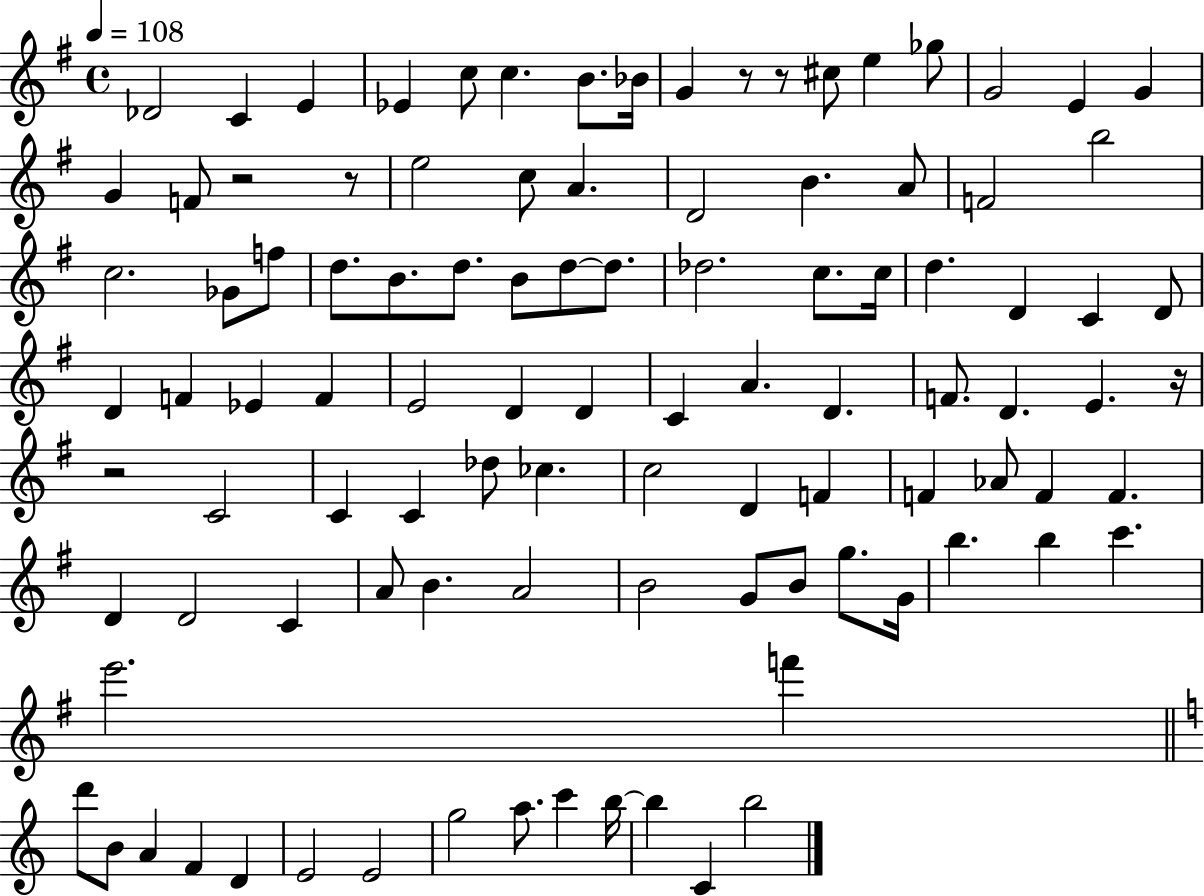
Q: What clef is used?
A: treble